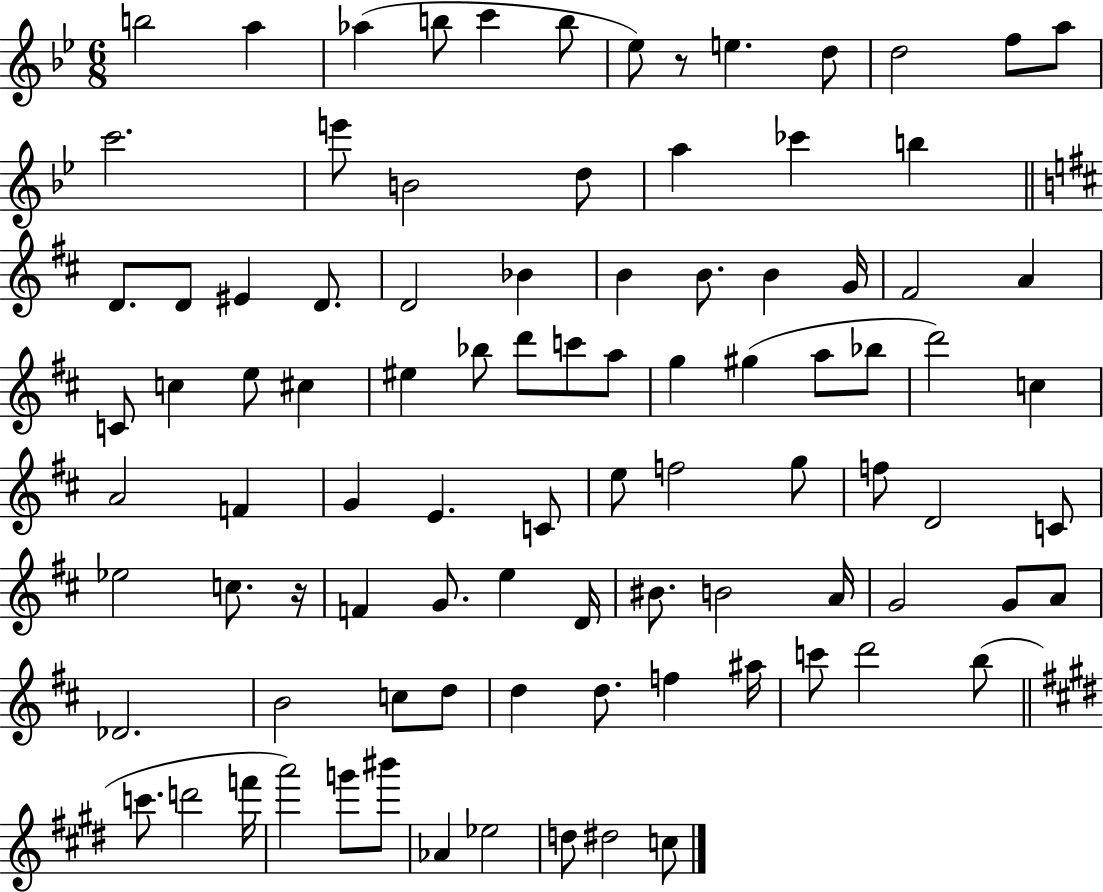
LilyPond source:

{
  \clef treble
  \numericTimeSignature
  \time 6/8
  \key bes \major
  b''2 a''4 | aes''4( b''8 c'''4 b''8 | ees''8) r8 e''4. d''8 | d''2 f''8 a''8 | \break c'''2. | e'''8 b'2 d''8 | a''4 ces'''4 b''4 | \bar "||" \break \key b \minor d'8. d'8 eis'4 d'8. | d'2 bes'4 | b'4 b'8. b'4 g'16 | fis'2 a'4 | \break c'8 c''4 e''8 cis''4 | eis''4 bes''8 d'''8 c'''8 a''8 | g''4 gis''4( a''8 bes''8 | d'''2) c''4 | \break a'2 f'4 | g'4 e'4. c'8 | e''8 f''2 g''8 | f''8 d'2 c'8 | \break ees''2 c''8. r16 | f'4 g'8. e''4 d'16 | bis'8. b'2 a'16 | g'2 g'8 a'8 | \break des'2. | b'2 c''8 d''8 | d''4 d''8. f''4 ais''16 | c'''8 d'''2 b''8( | \break \bar "||" \break \key e \major c'''8. d'''2 f'''16 | a'''2) g'''8 bis'''8 | aes'4 ees''2 | d''8 dis''2 c''8 | \break \bar "|."
}